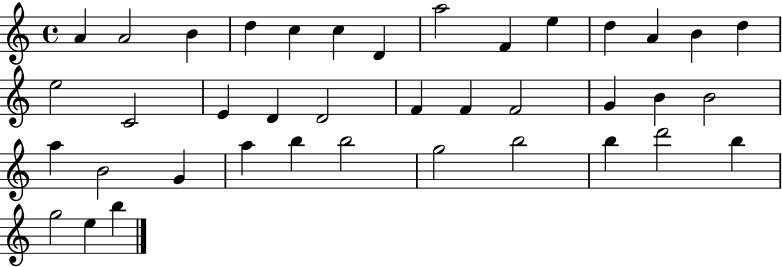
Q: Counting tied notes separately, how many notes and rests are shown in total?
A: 39